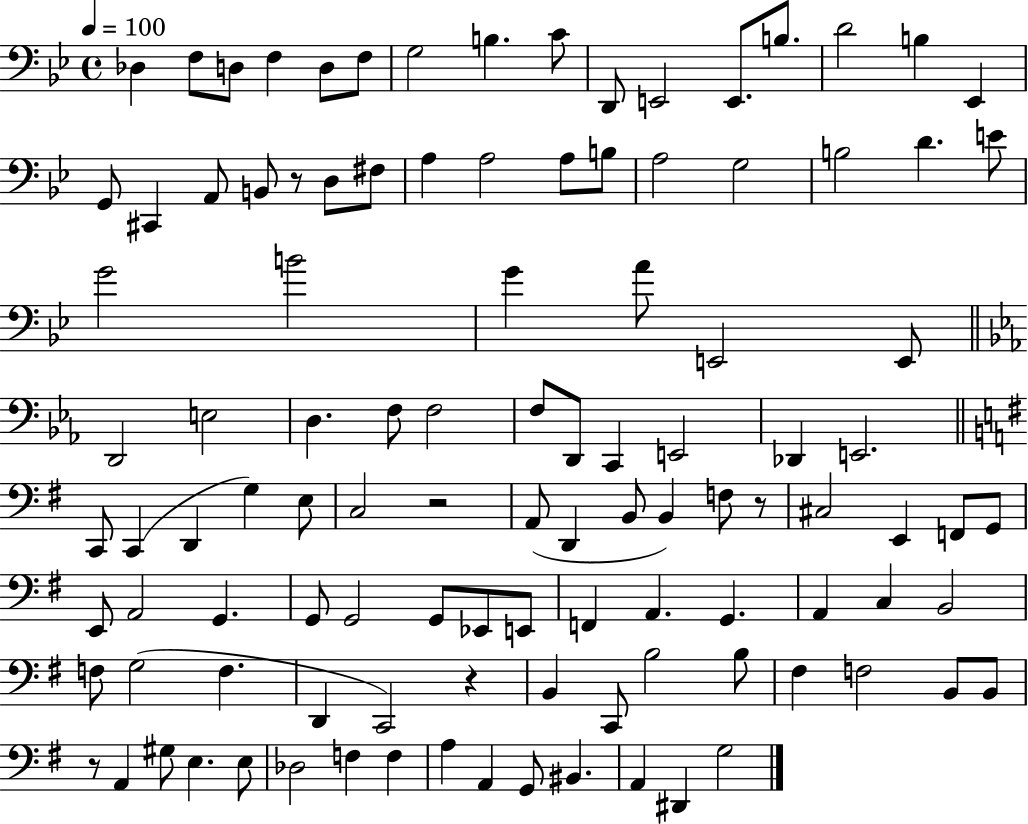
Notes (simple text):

Db3/q F3/e D3/e F3/q D3/e F3/e G3/h B3/q. C4/e D2/e E2/h E2/e. B3/e. D4/h B3/q Eb2/q G2/e C#2/q A2/e B2/e R/e D3/e F#3/e A3/q A3/h A3/e B3/e A3/h G3/h B3/h D4/q. E4/e G4/h B4/h G4/q A4/e E2/h E2/e D2/h E3/h D3/q. F3/e F3/h F3/e D2/e C2/q E2/h Db2/q E2/h. C2/e C2/q D2/q G3/q E3/e C3/h R/h A2/e D2/q B2/e B2/q F3/e R/e C#3/h E2/q F2/e G2/e E2/e A2/h G2/q. G2/e G2/h G2/e Eb2/e E2/e F2/q A2/q. G2/q. A2/q C3/q B2/h F3/e G3/h F3/q. D2/q C2/h R/q B2/q C2/e B3/h B3/e F#3/q F3/h B2/e B2/e R/e A2/q G#3/e E3/q. E3/e Db3/h F3/q F3/q A3/q A2/q G2/e B#2/q. A2/q D#2/q G3/h